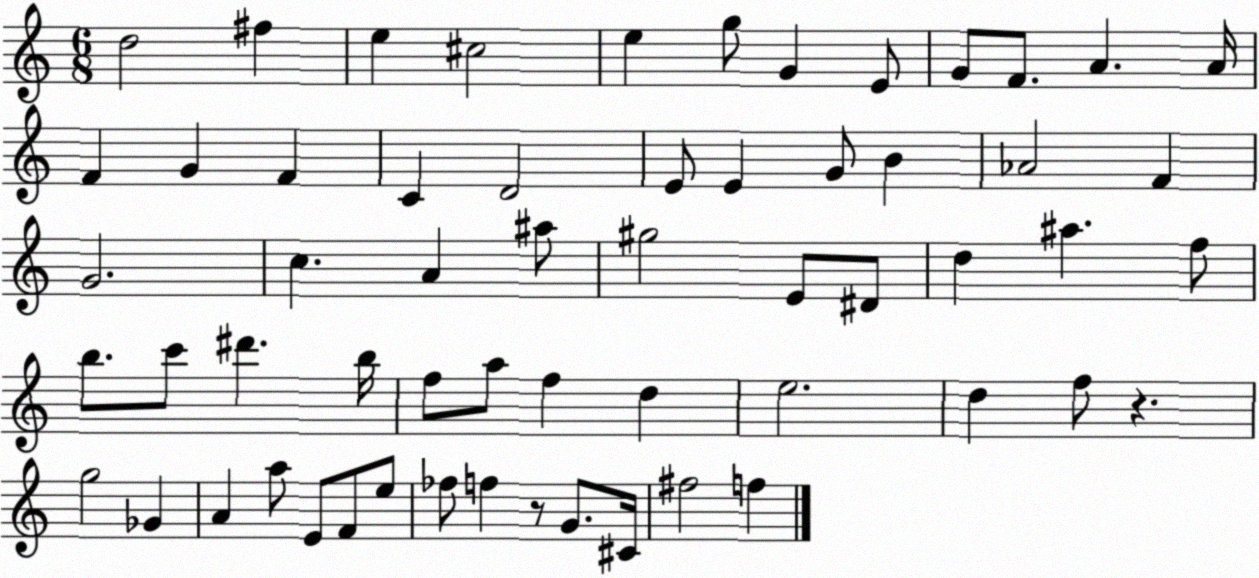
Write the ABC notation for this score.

X:1
T:
M:6/8
L:1/8
K:C
d4 ^f2 | e2 ^c4 | e2 g G2 E | G F3/2 A3 A/2 |
F2 G2 F2 | C2 D4 | E E2 G B2 | _A4 F2 |
G6 | c3 A2 ^a | ^g4 E ^D | d2 ^a3 f |
b3/2 c' ^d'3 b/2 | f a f2 d2 | e6 | d2 f z3 |
g4 _G2 | A2 a E F e | _f =f2 z G3/2 ^C/2 | ^f4 =f2 |]